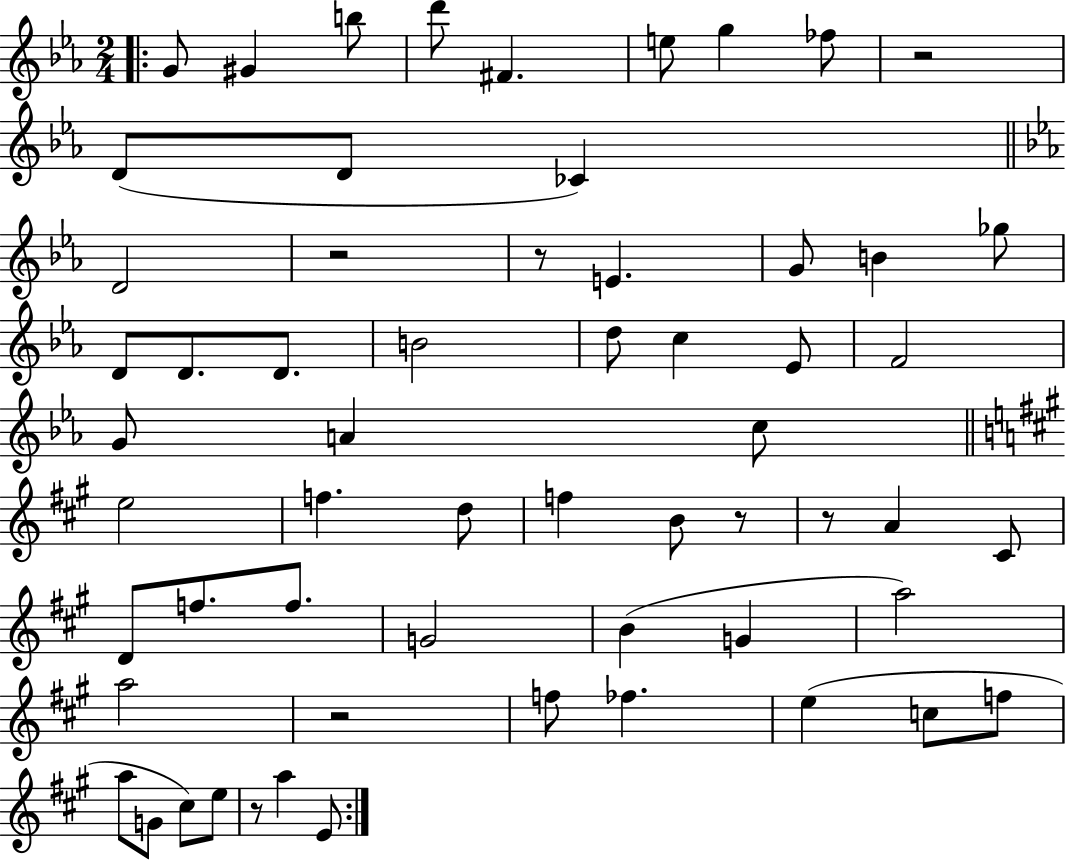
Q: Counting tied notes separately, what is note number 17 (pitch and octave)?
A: D4